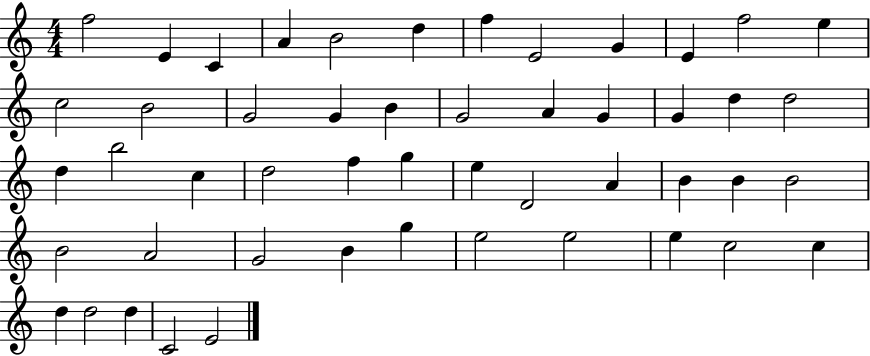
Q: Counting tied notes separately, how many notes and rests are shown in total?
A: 50